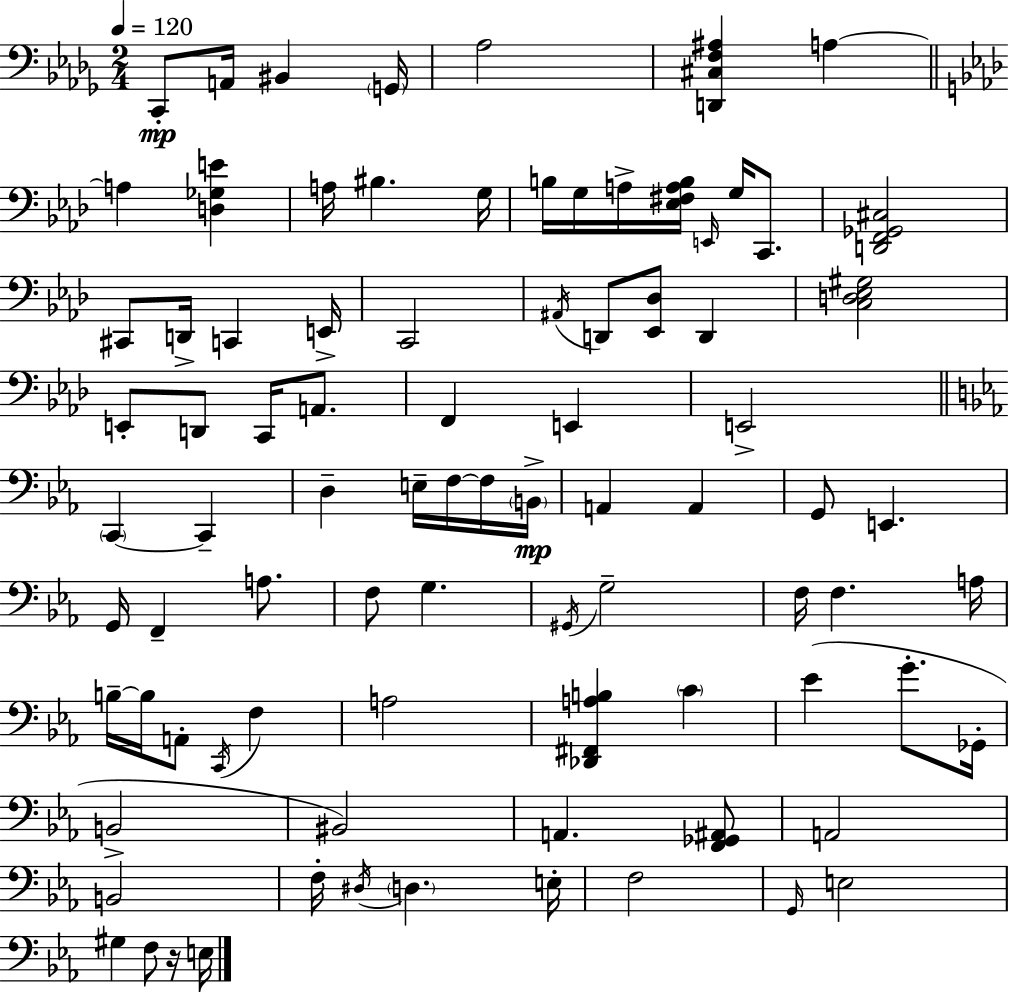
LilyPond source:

{
  \clef bass
  \numericTimeSignature
  \time 2/4
  \key bes \minor
  \tempo 4 = 120
  c,8-.\mp a,16 bis,4 \parenthesize g,16 | aes2 | <d, cis f ais>4 a4~ | \bar "||" \break \key f \minor a4 <d ges e'>4 | a16 bis4. g16 | b16 g16 a16-> <ees fis a b>16 \grace { e,16 } g16 c,8. | <d, f, ges, cis>2 | \break cis,8 d,16-> c,4 e,16-> | c,2 | \acciaccatura { ais,16 } d,8 <ees, des>8 d,4 | <c d ees gis>2 | \break e,8-. d,8 c,16 a,8. | f,4 e,4 | e,2-> | \bar "||" \break \key ees \major \parenthesize c,4~ c,4-- | d4-- e16-- f16~ f16 \parenthesize b,16->\mp | a,4 a,4 | g,8 e,4. | \break g,16 f,4-- a8. | f8 g4. | \acciaccatura { gis,16 } g2-- | f16 f4. a16 | \break b16--~ b16 a,8-. \acciaccatura { c,16 } f4 | a2 | <des, fis, a b>4 \parenthesize c'4 | ees'4( g'8.-. ges,16-. | \break b,2-> | bis,2) | a,4. <f, ges, ais,>8 | a,2 | \break b,2 | f16-. \acciaccatura { dis16 } \parenthesize d4. e16-. | f2 | \grace { g,16 } e2 | \break gis4 f8 r16 e16 | \bar "|."
}